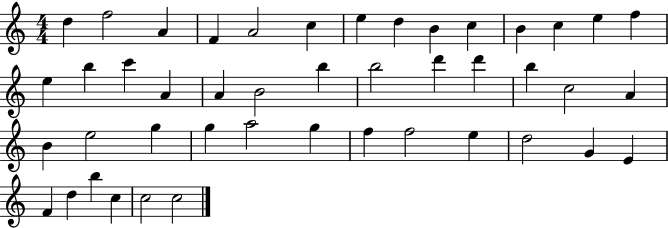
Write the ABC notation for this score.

X:1
T:
M:4/4
L:1/8
K:C
d2 f4 A2 | F2 A4 c2 | e2 d2 B2 c2 | B2 c2 e2 f2 |
e2 b2 c'2 A2 | A2 B4 b2 | b4 d'2 d'2 | b2 c4 A2 |
B2 e4 g2 | g2 a4 g2 | f2 f4 e2 | d4 G2 E2 |
F2 d2 b2 c2 | c4 c4 |]